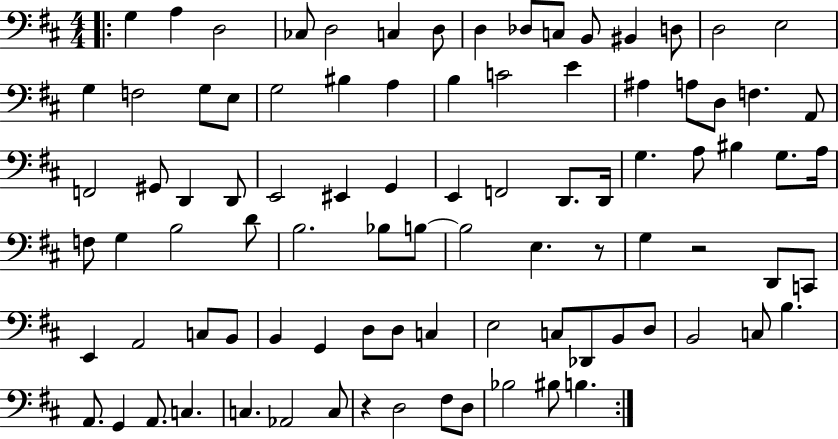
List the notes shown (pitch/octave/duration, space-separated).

G3/q A3/q D3/h Cb3/e D3/h C3/q D3/e D3/q Db3/e C3/e B2/e B#2/q D3/e D3/h E3/h G3/q F3/h G3/e E3/e G3/h B#3/q A3/q B3/q C4/h E4/q A#3/q A3/e D3/e F3/q. A2/e F2/h G#2/e D2/q D2/e E2/h E#2/q G2/q E2/q F2/h D2/e. D2/s G3/q. A3/e B#3/q G3/e. A3/s F3/e G3/q B3/h D4/e B3/h. Bb3/e B3/e B3/h E3/q. R/e G3/q R/h D2/e C2/e E2/q A2/h C3/e B2/e B2/q G2/q D3/e D3/e C3/q E3/h C3/e Db2/e B2/e D3/e B2/h C3/e B3/q. A2/e. G2/q A2/e. C3/q. C3/q. Ab2/h C3/e R/q D3/h F#3/e D3/e Bb3/h B#3/e B3/q.